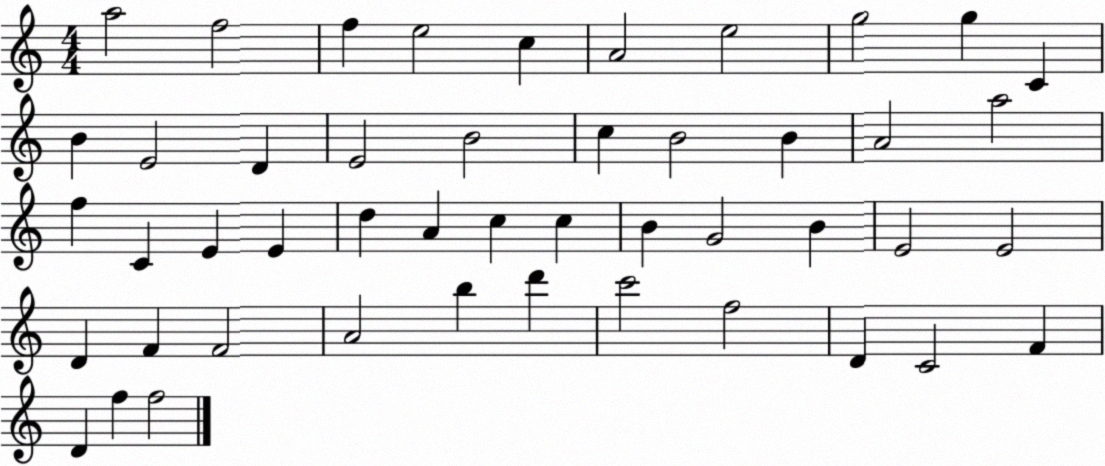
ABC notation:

X:1
T:
M:4/4
L:1/8
K:C
a4 f4 | f2 e4 c2 | A4 e4 | g4 g2 C2 |
B2 E4 D2 | E4 B4 | c2 B4 B2 | A4 a4 |
f2 C2 E2 E2 | d2 A2 c2 c2 | B2 G4 B2 | E4 E4 |
D2 F2 F4 | A4 b2 d'2 | c'4 f4 | D2 C4 F2 |
D2 f2 f4 |]